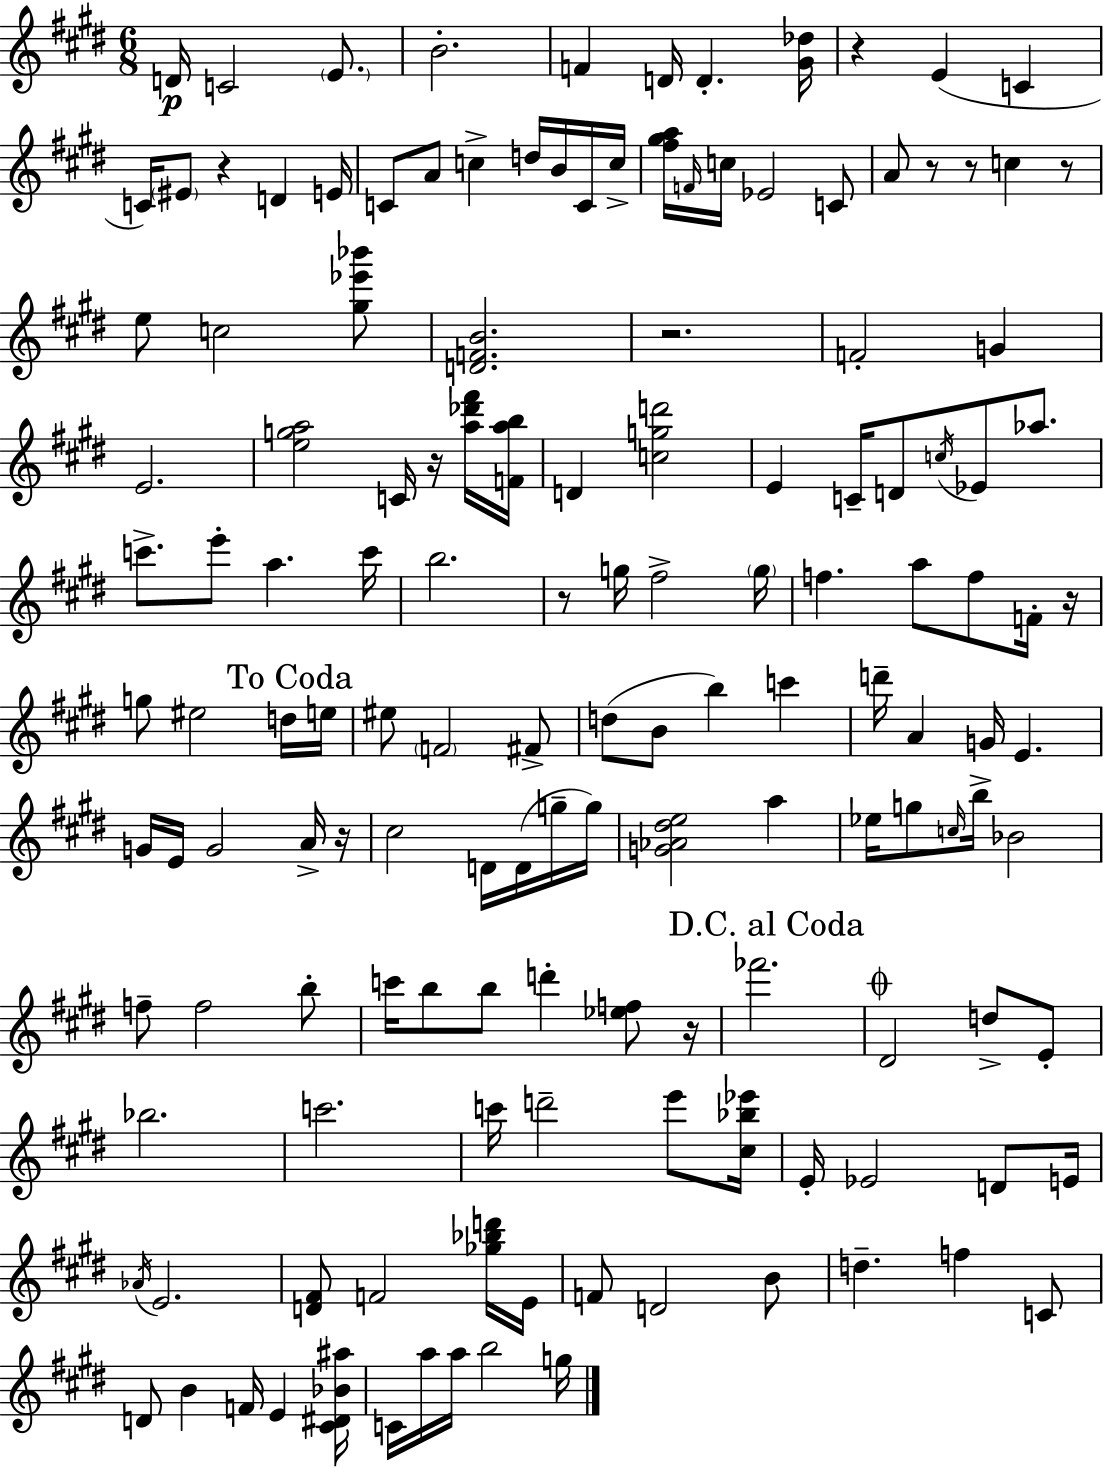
X:1
T:
M:6/8
L:1/8
K:E
!p!=D/2 =C4 E3/2 | .B6 | =F2 =D/2 .=D3 [G_d]/2 | z2 (E2 =C2 |
=C/2) ^E z2 =D2 =E/2 | =C A !accent!=c2 =d/2 B/2 =C/2 !accent!=c/2 | [fga]/2 {=F/2} =c/2 _E4 =C | A z z =c2 z |
e =c4 [g_e'_b'] | [=D=FB]6 | z6 | .=F4 =G2 |
E6 | [e=ga]4 =C/2 z/2 [a_d'f']/2 [=Fab]/2 | =D2 [=c=g=d']4 | E2 !tenuto!=C/2 =D {/=c/2} _E _a3/2 |
!accent!=c'3/2 .e' a3 =c'/2 | b6 | z =g/2 !accent!f4 =g/2 | =f3 a =f .=F/2 z/2 |
=g ^e4 =d/2 =e/2 "^To Coda"| ^e =F4 !accent!^F | (=d B b2) =c'2 | !tenuto!=d'/2 A2 =G/2 E3 |
=G/2 E/2 =G4 !accent!A/2 z/2 | c4 =D/2 (=D/2 !tenuto!=g/2 =g/2) | [=G_Ade]4 =a2 | _e/2 =g {=c/2} !accent!b/2 _B4 |
!tenuto!=f =f4 .b | =c'/2 b b .=d'2 [_e=f] z/2 | _f'6 "^D.C. al Coda"| !coda!D4 !accent!=d .E |
_b6 | =c'6 | =c'/2 !tenuto!=d'4 e' [^c_b_e']/2 | .E/2 _E4 =D =E/2 |
{/_A/2} E6 | [=DF] =F4 [_g_b=d']/2 E/2 | =F =D4 B | !tenuto!=d3 =f2 =C |
=D B2 =F/2 E2 [C^D_B^a]/2 | =C/2 a/2 a/2 b4 =g/2 |]